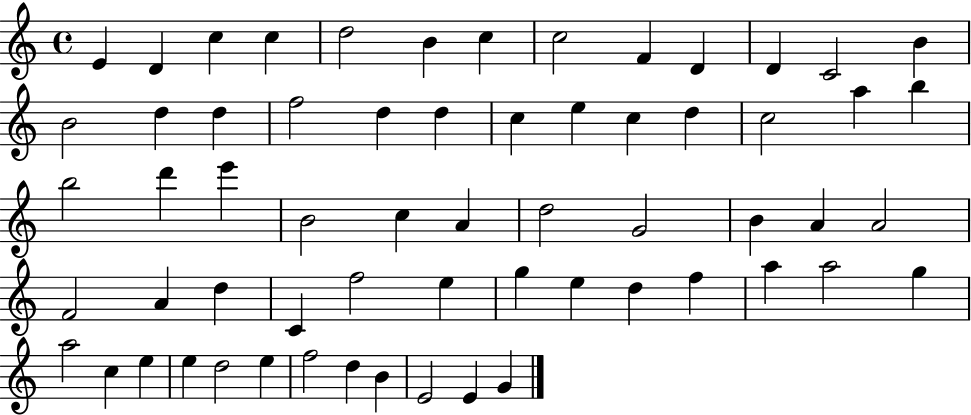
X:1
T:
M:C
L:1/8
K:C
E2 D2 c2 c2 | d4 B2 c2 | c4 F2 D2 | D2 C4 B2 |
B4 d2 d2 | f4 d2 d2 | c2 e2 c2 d2 | c4 a2 b2 |
b4 d'2 e'2 | B4 c2 A2 | d4 G4 | B2 A2 A4 |
F4 A2 d2 | C2 f4 e2 | g2 e2 d2 f2 | a2 a4 g2 |
a4 c2 e2 | e2 d4 e2 | f4 d2 B2 | E4 E2 G2 |]